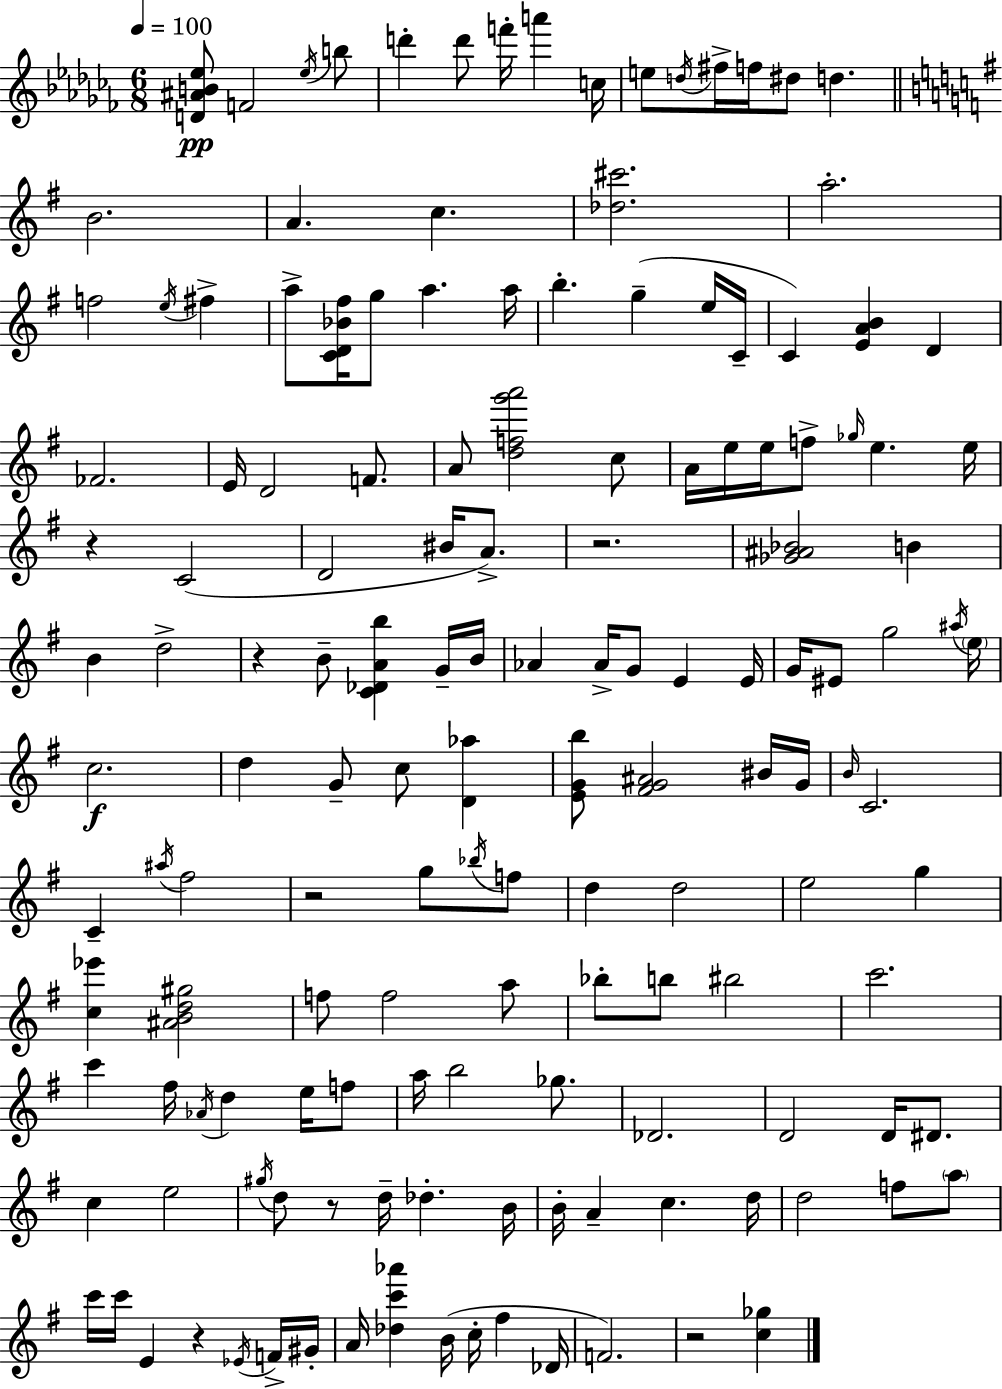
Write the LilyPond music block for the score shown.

{
  \clef treble
  \numericTimeSignature
  \time 6/8
  \key aes \minor
  \tempo 4 = 100
  <d' ais' b' ees''>8\pp f'2 \acciaccatura { ees''16 } b''8 | d'''4-. d'''8 f'''16-. a'''4 c''16 | e''8 \acciaccatura { d''16 } fis''16-> f''16 dis''8 d''4. | \bar "||" \break \key g \major b'2. | a'4. c''4. | <des'' cis'''>2. | a''2.-. | \break f''2 \acciaccatura { e''16 } fis''4-> | a''8-> <c' d' bes' fis''>16 g''8 a''4. a''16 | b''4.-. g''4--( e''16 c'16-- | c'4) <e' a' b'>4 d'4 | \break fes'2. | e'16 d'2 f'8. | a'8 <d'' f'' g''' a'''>2 c''8 | a'16 e''16 e''16 f''8-> \grace { ges''16 } e''4. e''16 | \break r4 c'2( | d'2 bis'16 a'8.->) | r2. | <ges' ais' bes'>2 b'4 | \break b'4 d''2-> | r4 b'8-- <c' des' a' b''>4 g'16-- b'16 | aes'4 aes'16-> g'8 e'4 e'16 | g'16 eis'8 g''2 \acciaccatura { ais''16 } \parenthesize e''16 | \break c''2.\f | d''4 g'8-- c''8 <d' aes''>4 | <e' g' b''>8 <fis' g' ais'>2 bis'16 g'16 | \grace { b'16 } c'2. | \break c'4-- \acciaccatura { ais''16 } fis''2 | r2 g''8 \acciaccatura { bes''16 } f''8 | d''4 d''2 | e''2 g''4 | \break <c'' ees'''>4 <ais' b' d'' gis''>2 | f''8 f''2 a''8 | bes''8-. b''8 bis''2 | c'''2. | \break c'''4 fis''16 \acciaccatura { aes'16 } d''4 e''16 f''8 | a''16 b''2 ges''8. | des'2. | d'2 d'16 dis'8. | \break c''4 e''2 | \acciaccatura { gis''16 } d''8 r8 d''16-- des''4.-. b'16 | b'16-. a'4-- c''4. d''16 | d''2 f''8 \parenthesize a''8 | \break c'''16 c'''16 e'4 r4 \acciaccatura { ees'16 } f'16-> gis'16-. | a'16 <des'' c''' aes'''>4 b'16( c''16-. fis''4 des'16 | f'2.) | r2 <c'' ges''>4 | \break \bar "|."
}